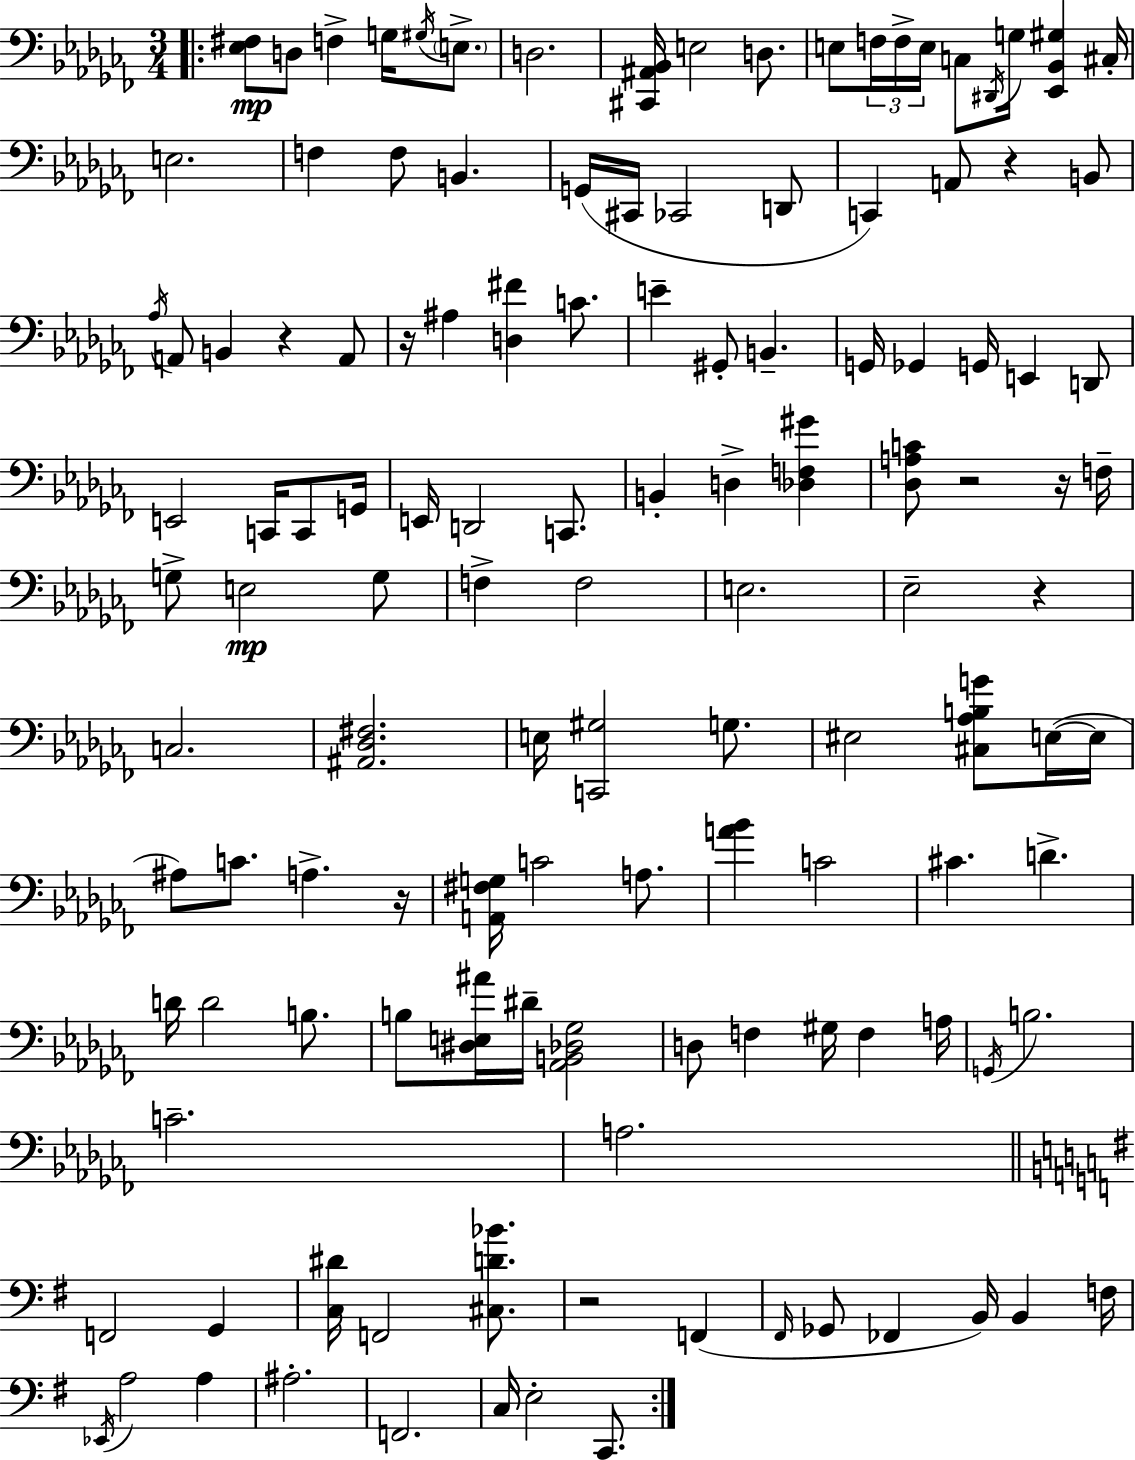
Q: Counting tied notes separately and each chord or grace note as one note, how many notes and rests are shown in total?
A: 127